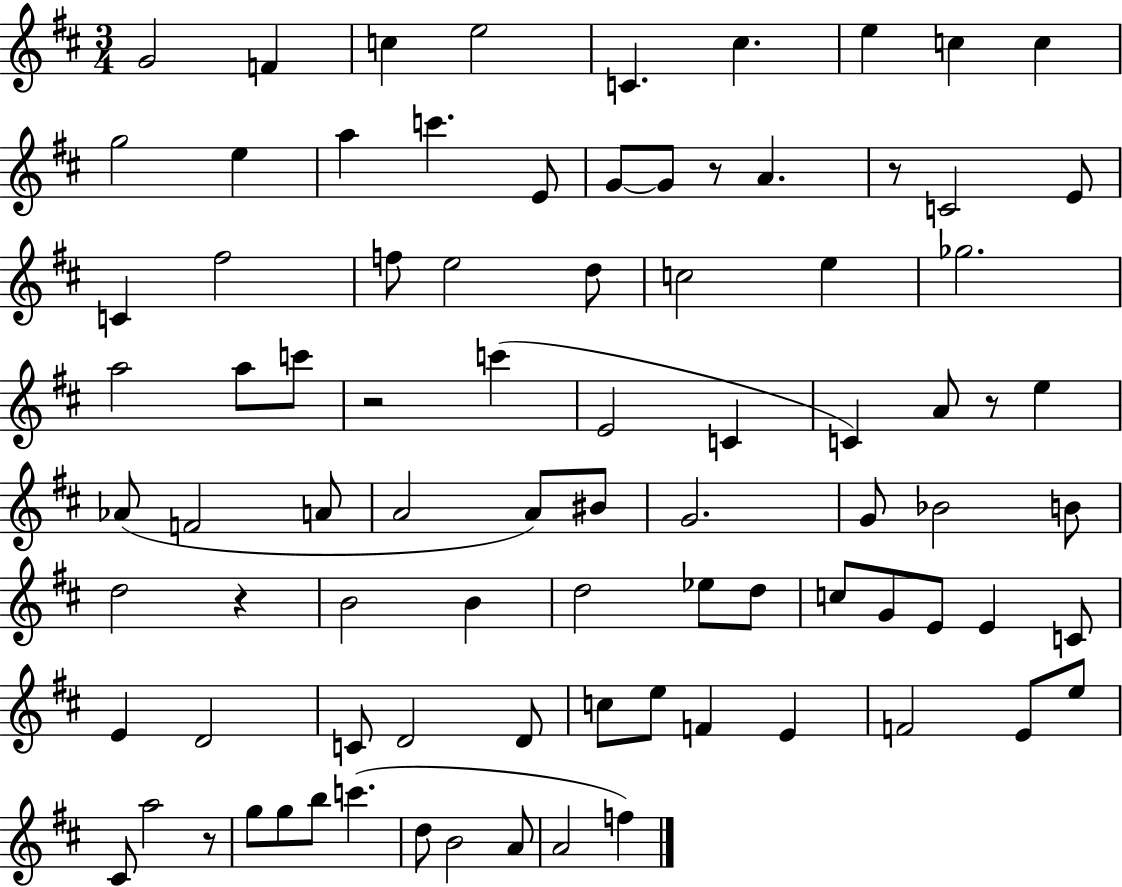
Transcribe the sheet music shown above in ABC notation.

X:1
T:
M:3/4
L:1/8
K:D
G4 =F2 | =c2 e4 | =C3 ^c3 | e2 =c2 =c2 |
g4 e2 | a2 =c'3 E | G- G z A3 | z =C4 E |
=C2 f4 | =f e4 d | =c4 e2 | _g6 |
a4 a =c' | z4 (=c'2 | E4 =C2 | =C2) A z e2 |
(_A =F4 =A | A4 A) ^B | G6 | G _B4 =B |
d4 z2 | B4 B2 | d4 _e d | =c G E E2 =C |
E2 D4 | =C D4 D | =c e =F2 E2 | =F4 E e |
C a4 z | g g b (=c'3 | d B4 A | A4 =f2) |]